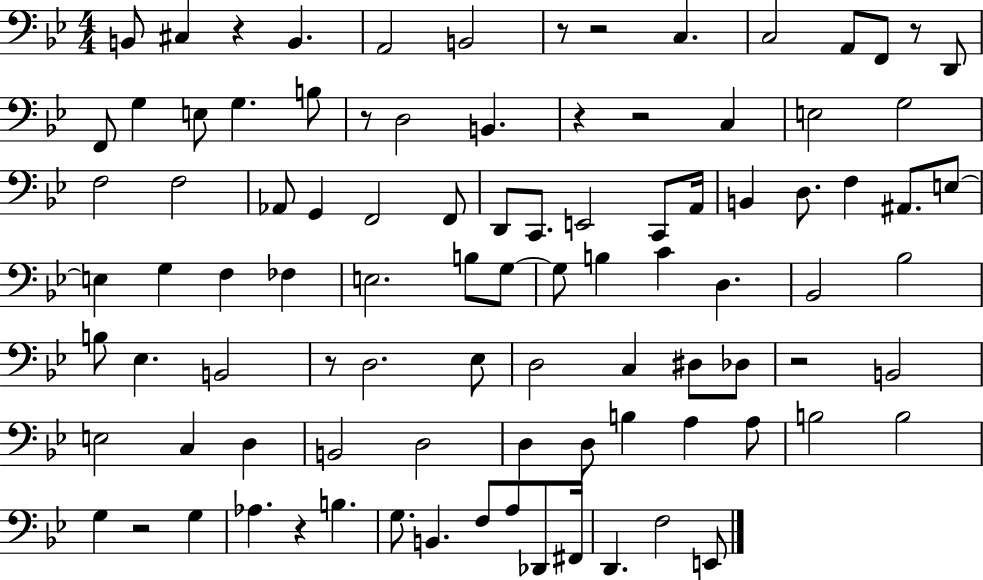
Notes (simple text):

B2/e C#3/q R/q B2/q. A2/h B2/h R/e R/h C3/q. C3/h A2/e F2/e R/e D2/e F2/e G3/q E3/e G3/q. B3/e R/e D3/h B2/q. R/q R/h C3/q E3/h G3/h F3/h F3/h Ab2/e G2/q F2/h F2/e D2/e C2/e. E2/h C2/e A2/s B2/q D3/e. F3/q A#2/e. E3/e E3/q G3/q F3/q Fb3/q E3/h. B3/e G3/e G3/e B3/q C4/q D3/q. Bb2/h Bb3/h B3/e Eb3/q. B2/h R/e D3/h. Eb3/e D3/h C3/q D#3/e Db3/e R/h B2/h E3/h C3/q D3/q B2/h D3/h D3/q D3/e B3/q A3/q A3/e B3/h B3/h G3/q R/h G3/q Ab3/q. R/q B3/q. G3/e. B2/q. F3/e A3/e Db2/e F#2/s D2/q. F3/h E2/e